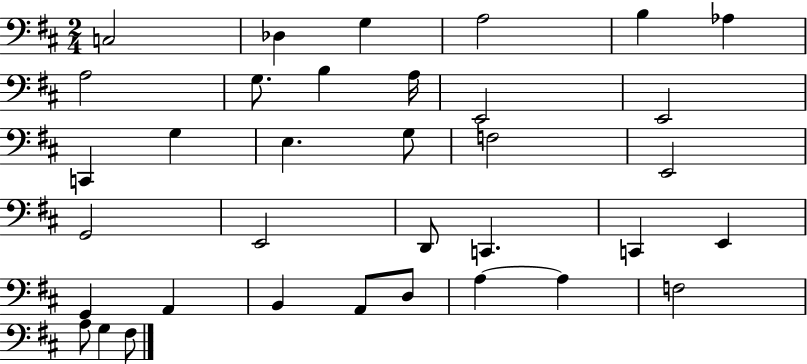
{
  \clef bass
  \numericTimeSignature
  \time 2/4
  \key d \major
  c2 | des4 g4 | a2 | b4 aes4 | \break a2 | g8. b4 a16 | e,2 | e,2 | \break c,4 g4 | e4. g8 | f2 | e,2 | \break g,2 | e,2 | d,8 c,4. | c,4 e,4 | \break g,4 a,4 | b,4 a,8 d8 | a4~ a4 | f2 | \break a8 g4 fis8 | \bar "|."
}